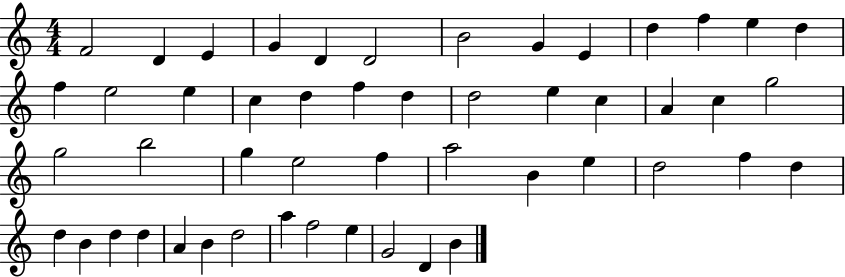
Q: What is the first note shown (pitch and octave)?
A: F4